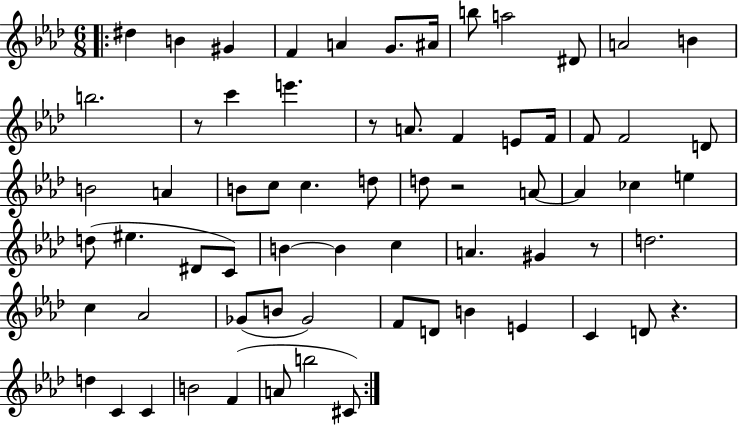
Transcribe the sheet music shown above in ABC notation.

X:1
T:
M:6/8
L:1/8
K:Ab
|: ^d2 =B2 ^G2 | F2 =A2 G3/2 ^A/2 | =b =a4 ^D | =A4 =B2 |
=b6 | z c'2 =e'3 | z =A3/2 F2 =E F/2 | F F4 =D |
=B4 =A2 | =B c c3 =d | =d z4 =A- | =A2 _c2 =e2 |
(=d ^e3 ^D C) | =B2- =B2 c2 | =A3 ^G2 z | =d6 |
c2 A4 | (_G =B _G4) | F =D =B2 =E2 | C2 =D z3 |
=d2 C2 C2 | =B4 (F2 | =A =b4 ^C) :|